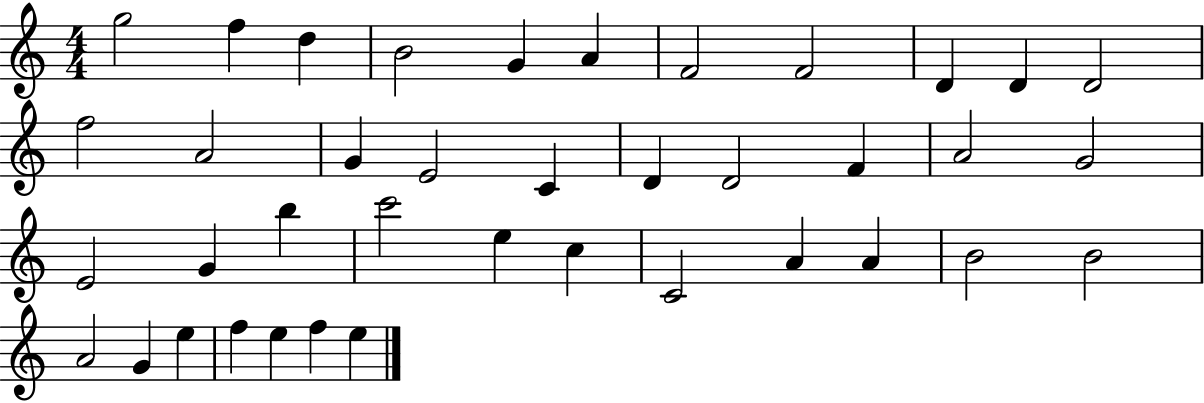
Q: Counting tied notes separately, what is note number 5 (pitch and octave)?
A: G4